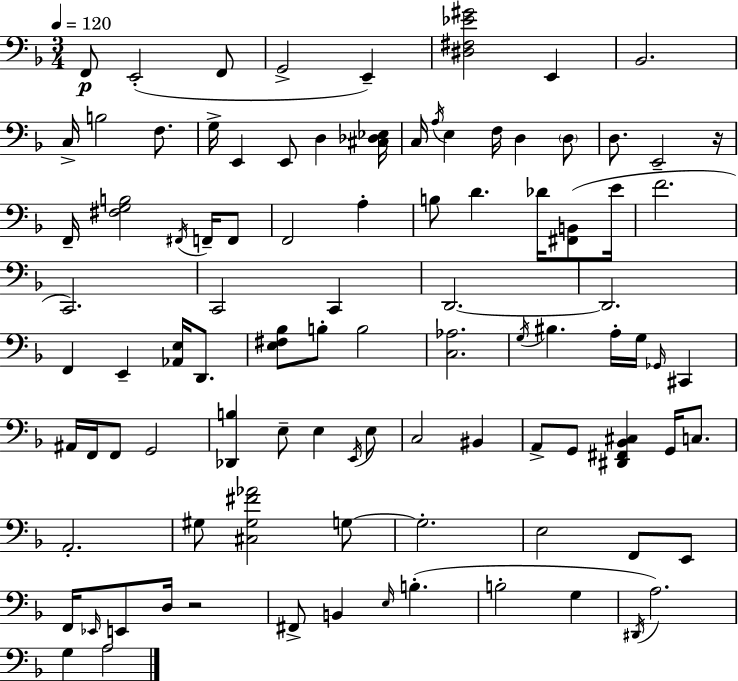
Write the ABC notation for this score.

X:1
T:
M:3/4
L:1/8
Q:1/4=120
K:F clef=bass
!p!F,, (.E,,4 F,, | !accent!G,,4 !tenuto!E,,2) | [^D,^F,_E^G]4 =E,,2 | B,,6 |
!accent!C,/2 =B,4 F,3/2 | !accent!G,/2 E,,2 E,, D,2 [^C,_D,_E,]/2 | C,/2 {/A,/2} E,2 F,/2 D,2 D, | D,3/2 !tenuto!E,,4 z/2 |
!tenuto!F,,/2 [^F,G,=B,]4 {/^F,,/2} !tenuto!=F,,/2 =F,, | F,,4 .A,2 | =B, D3 _D/2 ([^F,,=B,,] E/2 | F6 |
C,,6) | C,,4 C,,2 | D,,6- | D,,6 |
F,,2 !tenuto!E,,2 [_A,,E,]/2 D,,3/2 | [E,^F,B,] .=B, =B,4 | [C,_A,]6 | {/G,/2} ^B,3 .A,/2 G,/2 {_G,,/2} ^C,,2 |
^A,,/2 F,,/2 F,, G,,4 | [_D,,=B,]2 !tenuto!E, E,2 {/E,,/2} E, | C,4 ^B,,2 | !accent!A,, G,, [^D,,^F,,B,,^C,]2 G,,/2 =C,3/2 |
.A,,6 | ^G, [^C,^G,^F_A]4 =G,- | .G,6 | E,4 F,, E,, |
F,,/2 {_E,,/2} =E,, D,/2 z4 | !accent!^F,, =B,,2 {E,/2} (.=B,3 | .=B,4 G,2 | {/^D,,/2} A,6) |
G,2 A,4 |]